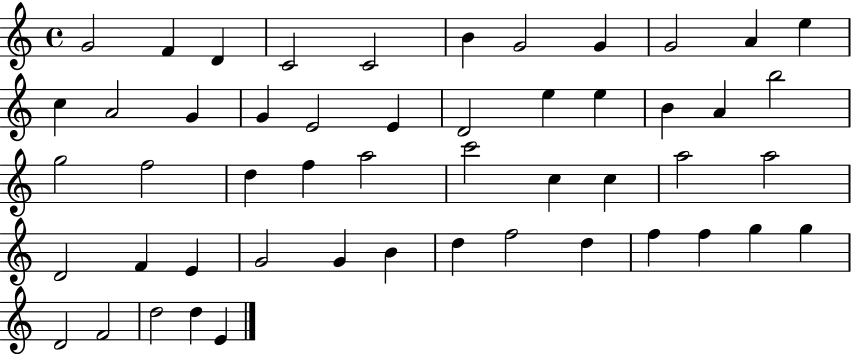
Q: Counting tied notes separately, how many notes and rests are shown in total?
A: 51